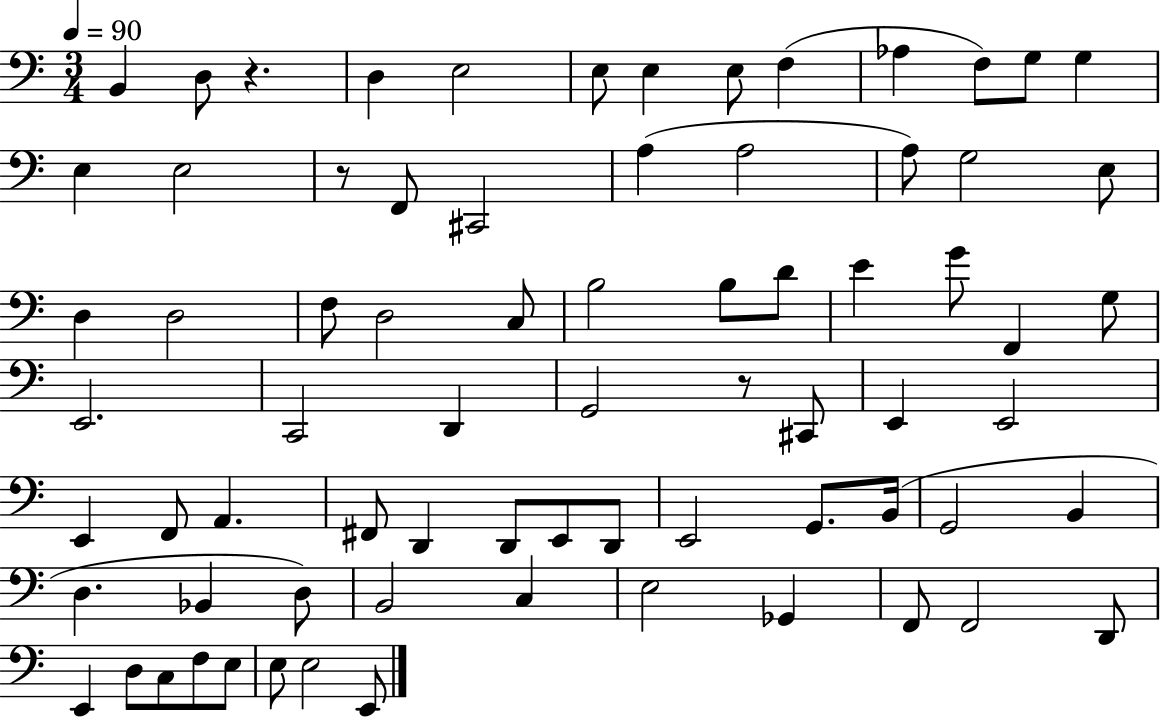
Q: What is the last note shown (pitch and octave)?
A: E2